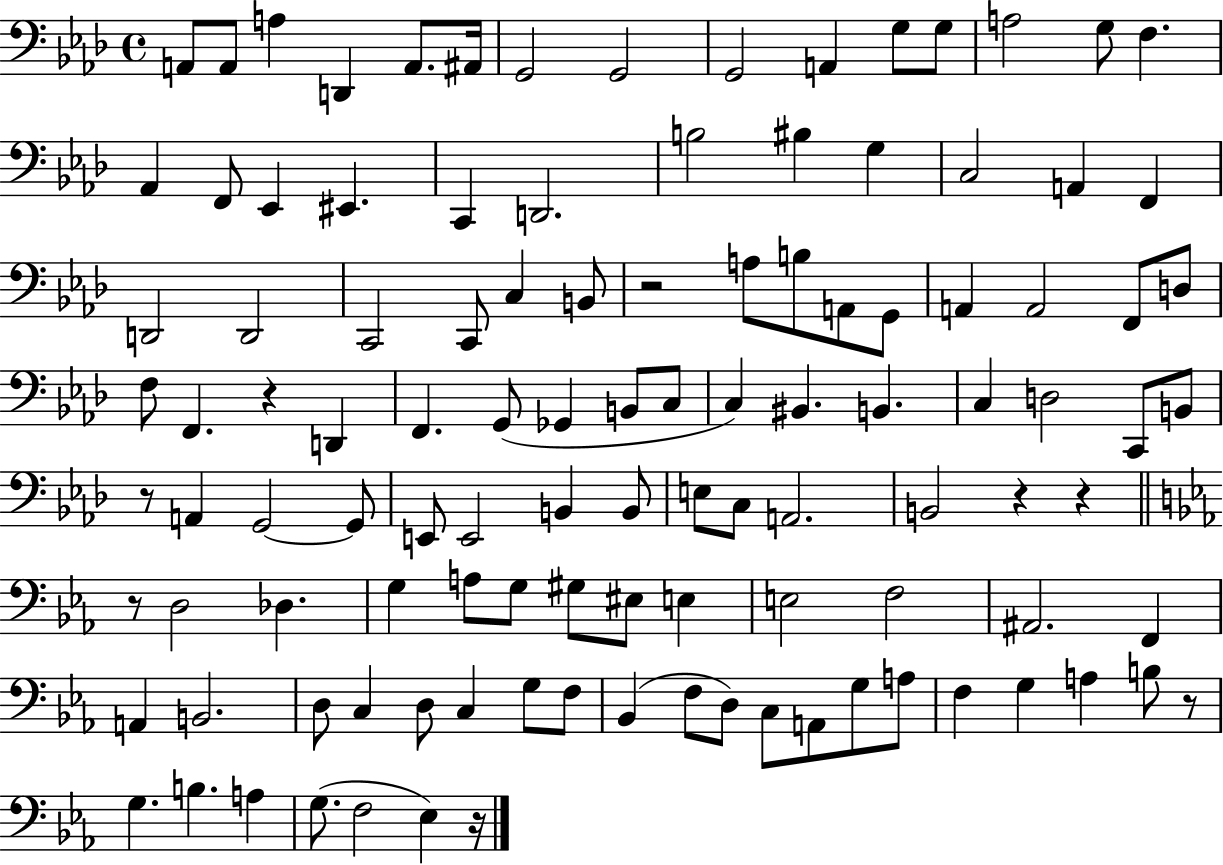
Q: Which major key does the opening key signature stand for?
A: Ab major